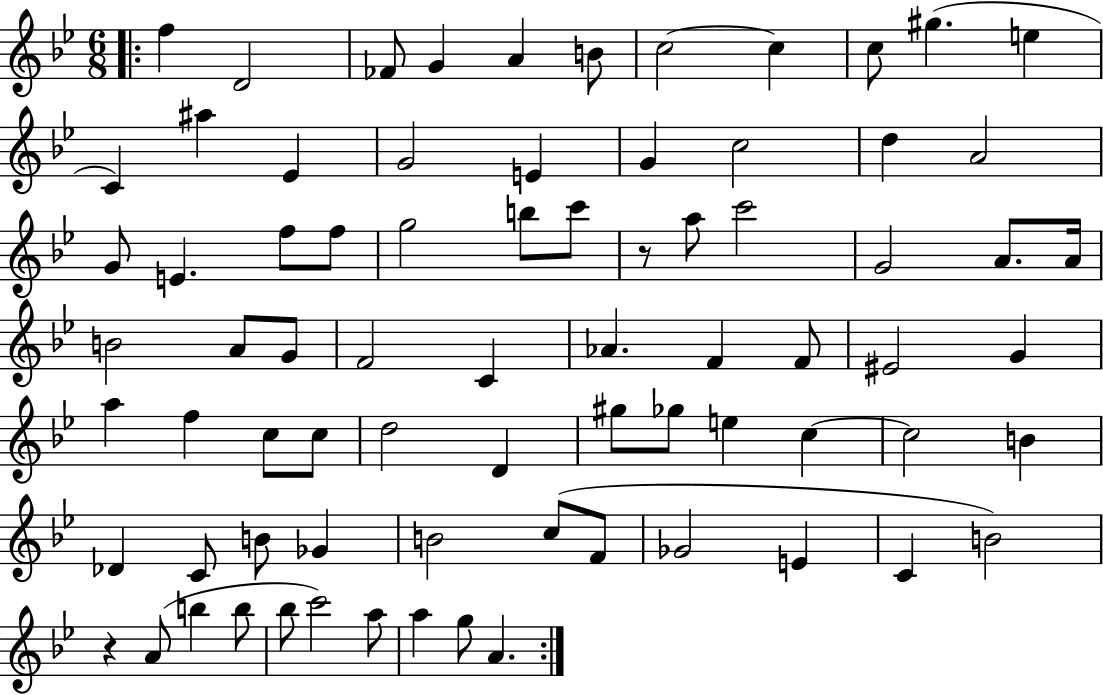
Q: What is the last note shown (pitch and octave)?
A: A4